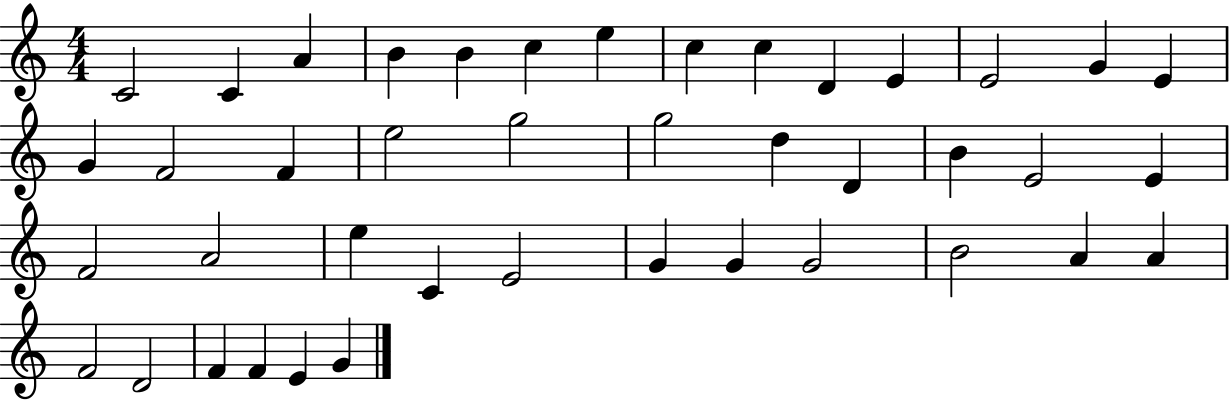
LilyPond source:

{
  \clef treble
  \numericTimeSignature
  \time 4/4
  \key c \major
  c'2 c'4 a'4 | b'4 b'4 c''4 e''4 | c''4 c''4 d'4 e'4 | e'2 g'4 e'4 | \break g'4 f'2 f'4 | e''2 g''2 | g''2 d''4 d'4 | b'4 e'2 e'4 | \break f'2 a'2 | e''4 c'4 e'2 | g'4 g'4 g'2 | b'2 a'4 a'4 | \break f'2 d'2 | f'4 f'4 e'4 g'4 | \bar "|."
}